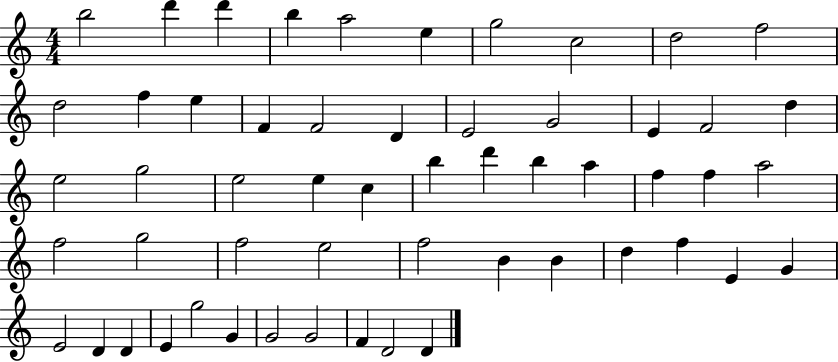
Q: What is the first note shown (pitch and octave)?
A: B5